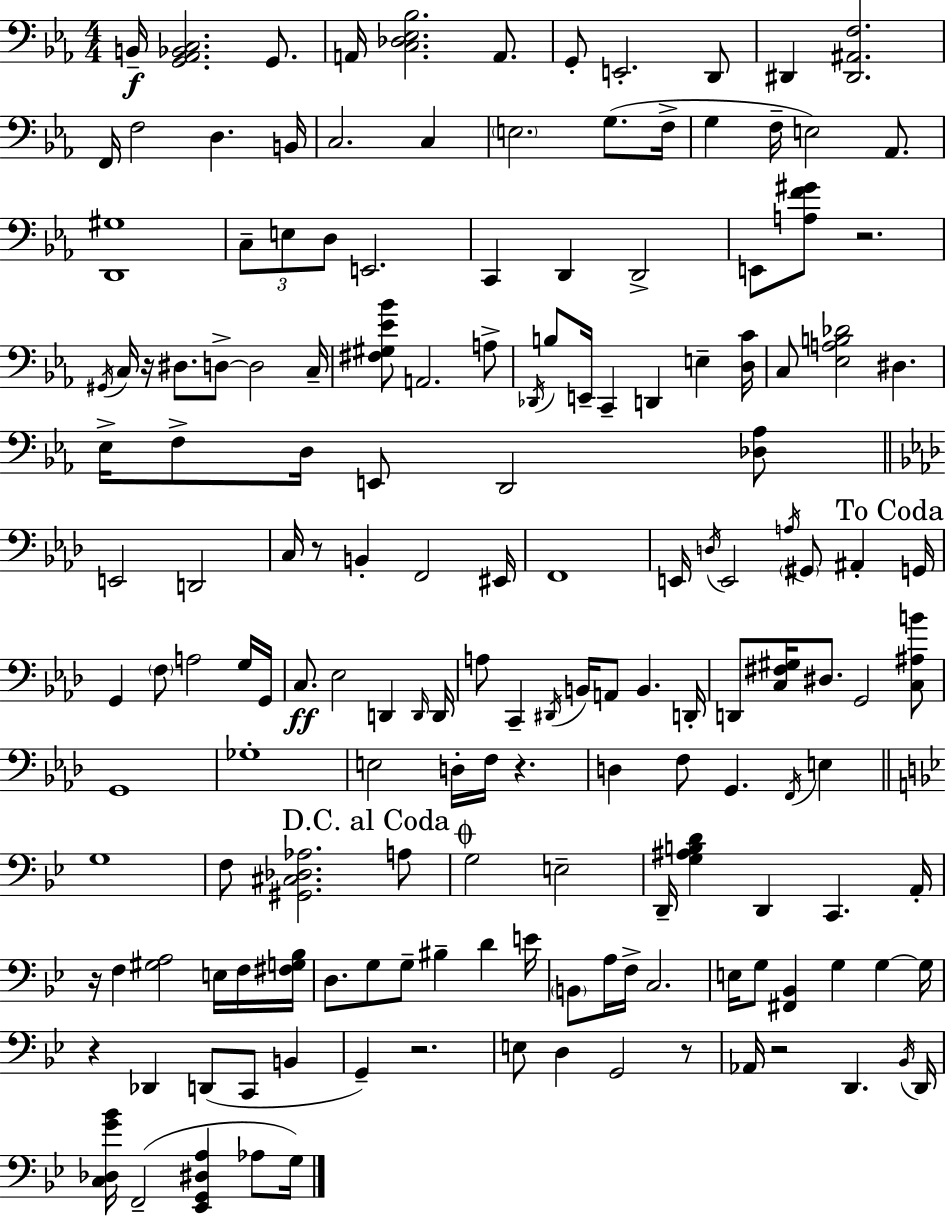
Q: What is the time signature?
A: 4/4